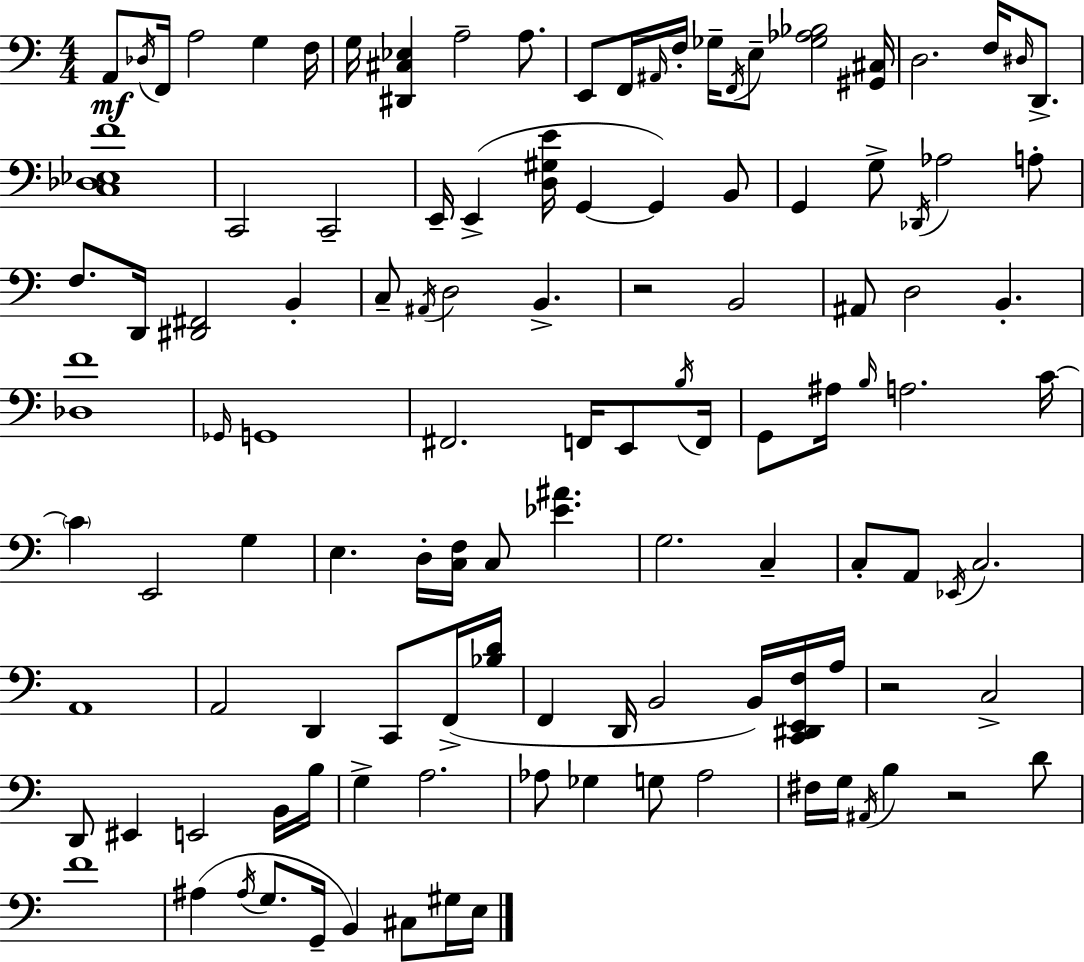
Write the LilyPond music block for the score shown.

{
  \clef bass
  \numericTimeSignature
  \time 4/4
  \key a \minor
  a,8\mf \acciaccatura { des16 } f,16 a2 g4 f16 | g16 <dis, cis ees>4 a2-- a8. | e,8 f,16 \grace { ais,16 } f16-. ges16-- \acciaccatura { f,16 } e8-- <ges aes bes>2 <gis, cis>16 | d2. f16 \grace { dis16 } d,8.-> | \break <c des ees f'>1 | c,2 c,2-- | e,16-- e,4->( <d gis e'>16 g,4~ g,4) b,8 | g,4 g8-> \acciaccatura { des,16 } aes2 a8-. | \break f8. d,16 <dis, fis,>2 b,4-. | c8-- \acciaccatura { ais,16 } d2 b,4.-> | r2 b,2 | ais,8 d2 b,4.-. | \break <des f'>1 | \grace { ges,16 } g,1 | fis,2. f,16 e,8 \acciaccatura { b16 } f,16 | g,8 ais16 \grace { b16 } a2. c'16~ | \break \parenthesize c'4 e,2 g4 | e4. d16-. <c f>16 c8 <ees' ais'>4. | g2. c4-- | c8-. a,8 \acciaccatura { ees,16 } c2. | \break a,1 | a,2 d,4 c,8 f,16->( <bes d'>16 | f,4 d,16 b,2 b,16) <c, dis, e, f>16 a16 | r2 c2-> | \break d,8 eis,4 e,2 b,16 b16 | g4-> a2. | aes8 ges4 g8 aes2 | fis16 g16 \acciaccatura { ais,16 } b4 r2 d'8 | \break f'1 | ais4( \acciaccatura { ais16 } g8. g,16-- b,4) cis8 gis16 e16 | \bar "|."
}